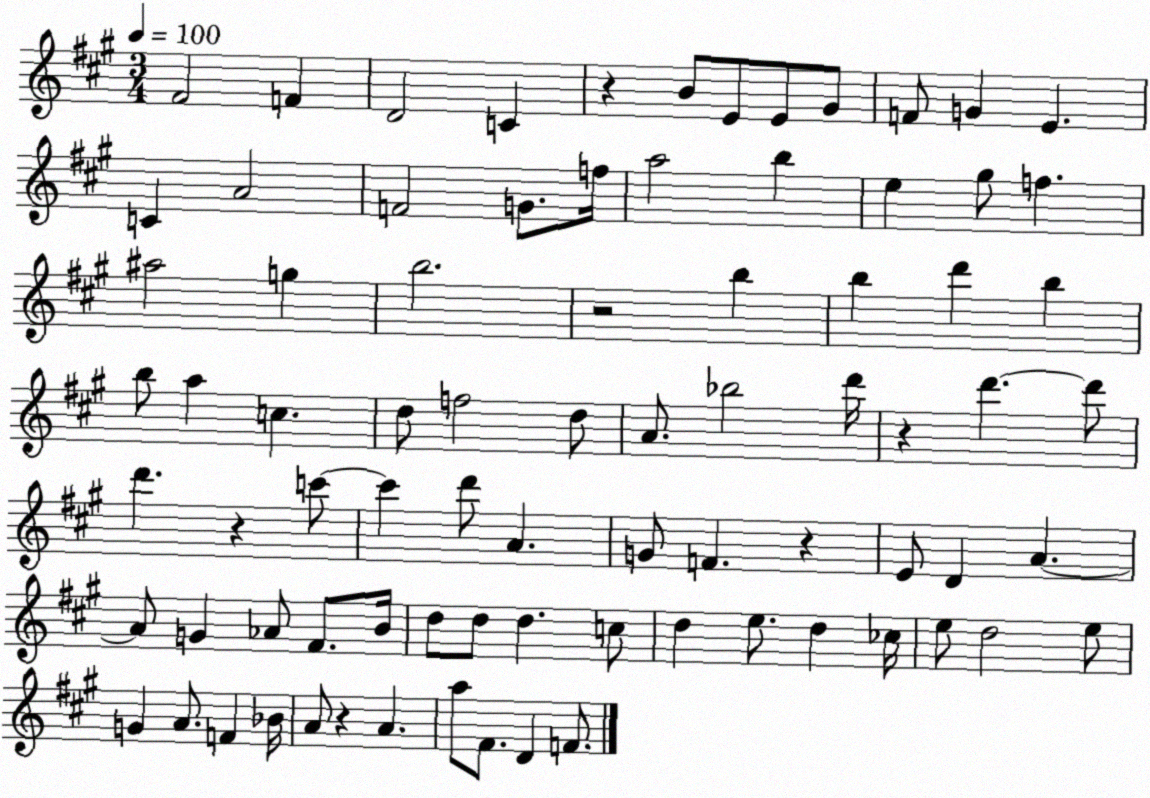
X:1
T:
M:3/4
L:1/8
Q:1/4=100
K:A
F4 =F2 | D4 =C2 | z2 B E E G | =F =G2 E3 |
=C2 A4 | =F4 =G3/2 =f/2 | a4 b2 | e2 g =f3 |
^a4 =g2 | b6 | z4 b2 | b2 d'2 b2 |
b a2 =c3 | d =f4 d | A3/2 _b4 d'/2 | z2 d'3- d' |
d'3 z2 =c'- | =c'2 d' A3 | =G =F3 z2 | E D2 A3- |
A =G2 _A F3/2 B/2 | d d d3 =c | d2 e3/2 d2 _c/2 | e d4 e |
=G2 A3/2 =F2 _B/2 | A z2 A3 | a F3/2 D2 =F3/2 |]